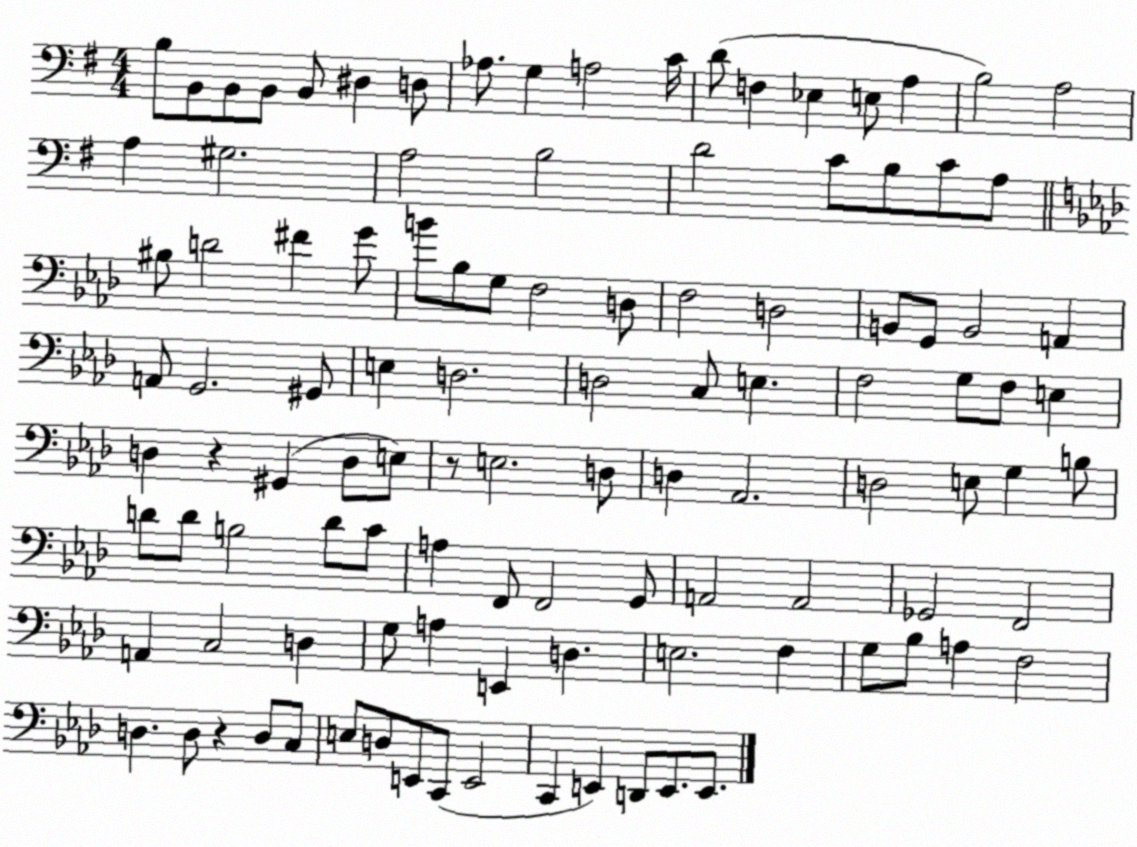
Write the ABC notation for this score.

X:1
T:
M:4/4
L:1/8
K:G clef=bass
B, B,, B,, B,, B,, ^D,2 =D, | _A,3/2 G,2 =A,4 C/2 | (D =F,2 _E,2 =E, A,2 | B,4) A,4 |
A,2 ^G,6 | A,4 B,4 | D4 C B, C A, ||
K:Fm clef=bass
^B, =D4 ^F2 G | =B _B, G, F,4 =D, | F,4 =D,4 | =B,, G,, =B,,4 =A,,2 |
=A,, G,,6 ^G,, | =E,2 =D,6 | =D,4 C, =E,3 | F,4 G, F, =E,2 |
=D,2 z2 (^G,,2 =D, =E,) | z =E,6 =D, | =D,2 A,,6 | =D,4 =E, G,2 =B, |
=D =D =B,4 =D C | =A,2 F,, F,,4 G,, | =A,,4 =A,,4 | _G,,4 F,,4 |
=A,,2 C,4 =D,2 | G, =A,2 =E,,2 =D,3 | =E,6 F,2 | G, B, =A,2 F,4 |
=D,3 =D, z2 =D, C, | =E, =D, =E,, (C,, =E,,4 | C,,2 =E,,2) =D,, =E,,3/2 =E,,3/2 |]